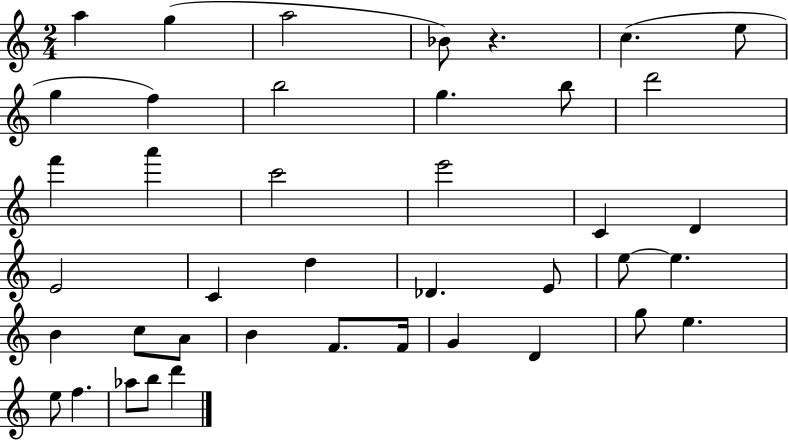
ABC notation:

X:1
T:
M:2/4
L:1/8
K:C
a2 (g2 | a4 | _B) z3 | (c3 e |
g2 f2) | b4 | g3 b | d'4 |
f'2 a'2 | c'4 | e'4 | C2 D2 |
E4 | C2 d2 | _D3 E | e- e3 |
B2 c A | B2 F3/2 F/2 | G2 D2 | g e3 |
e f3 | _a b d'2 |]